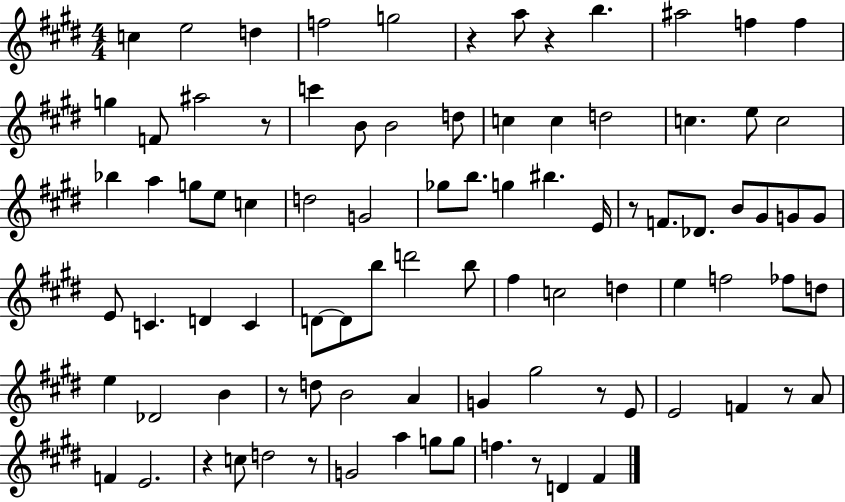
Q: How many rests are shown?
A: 10